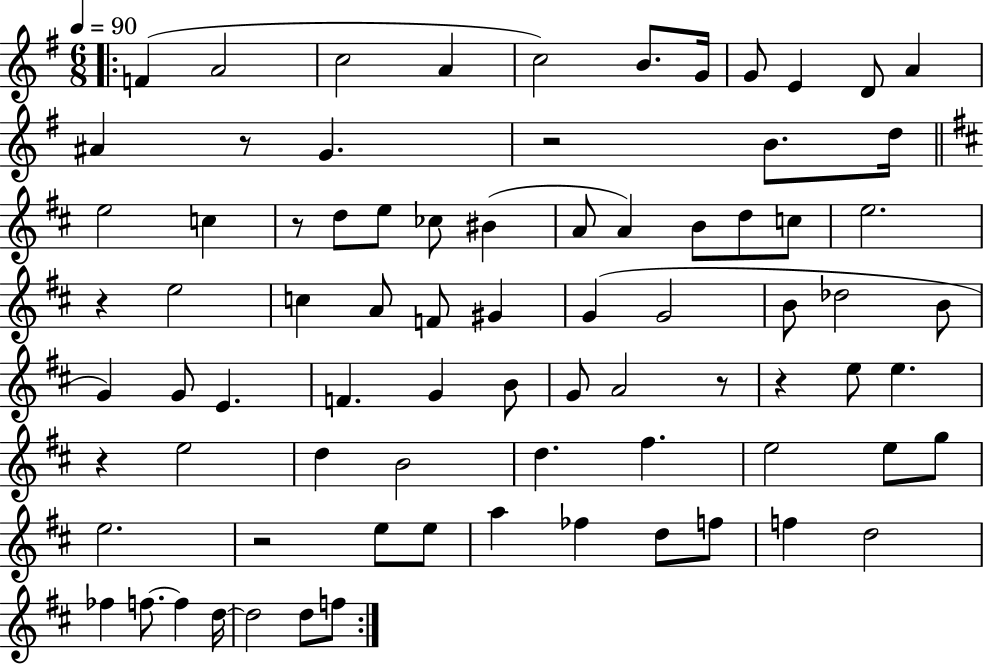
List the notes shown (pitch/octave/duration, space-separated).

F4/q A4/h C5/h A4/q C5/h B4/e. G4/s G4/e E4/q D4/e A4/q A#4/q R/e G4/q. R/h B4/e. D5/s E5/h C5/q R/e D5/e E5/e Cb5/e B#4/q A4/e A4/q B4/e D5/e C5/e E5/h. R/q E5/h C5/q A4/e F4/e G#4/q G4/q G4/h B4/e Db5/h B4/e G4/q G4/e E4/q. F4/q. G4/q B4/e G4/e A4/h R/e R/q E5/e E5/q. R/q E5/h D5/q B4/h D5/q. F#5/q. E5/h E5/e G5/e E5/h. R/h E5/e E5/e A5/q Fb5/q D5/e F5/e F5/q D5/h Fb5/q F5/e. F5/q D5/s D5/h D5/e F5/e